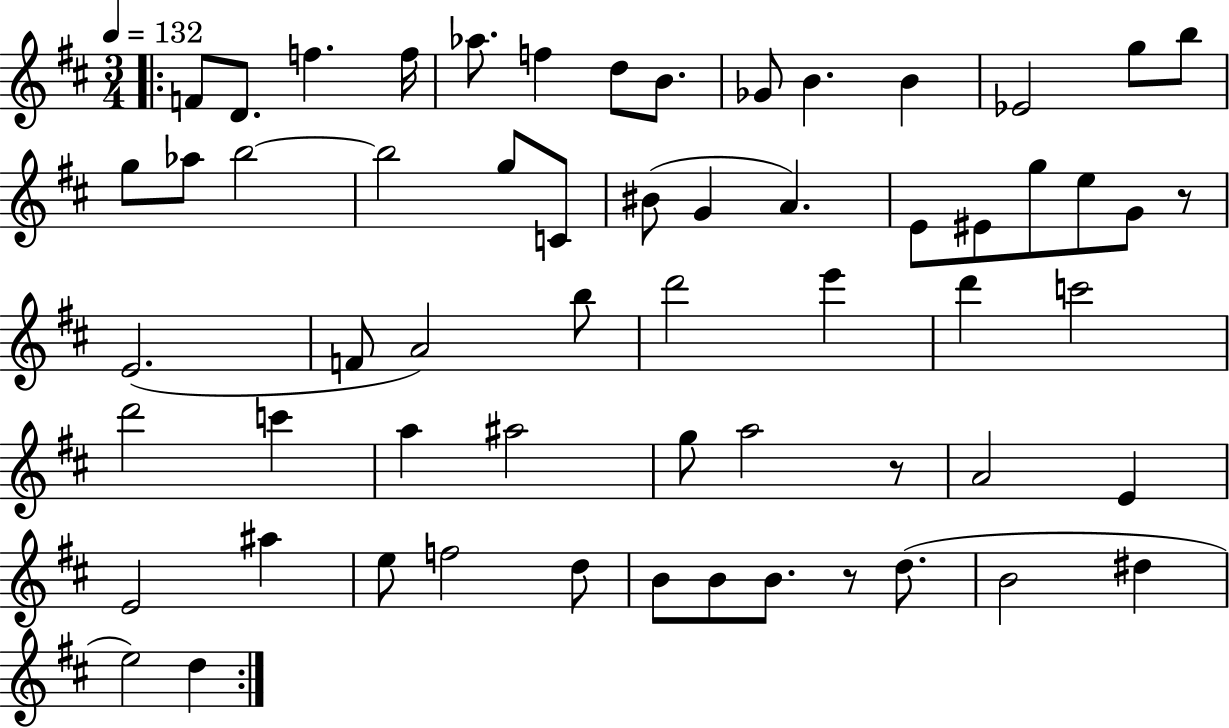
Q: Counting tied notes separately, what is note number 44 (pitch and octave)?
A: E4